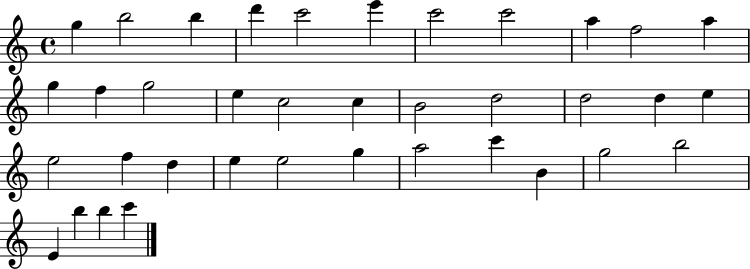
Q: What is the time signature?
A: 4/4